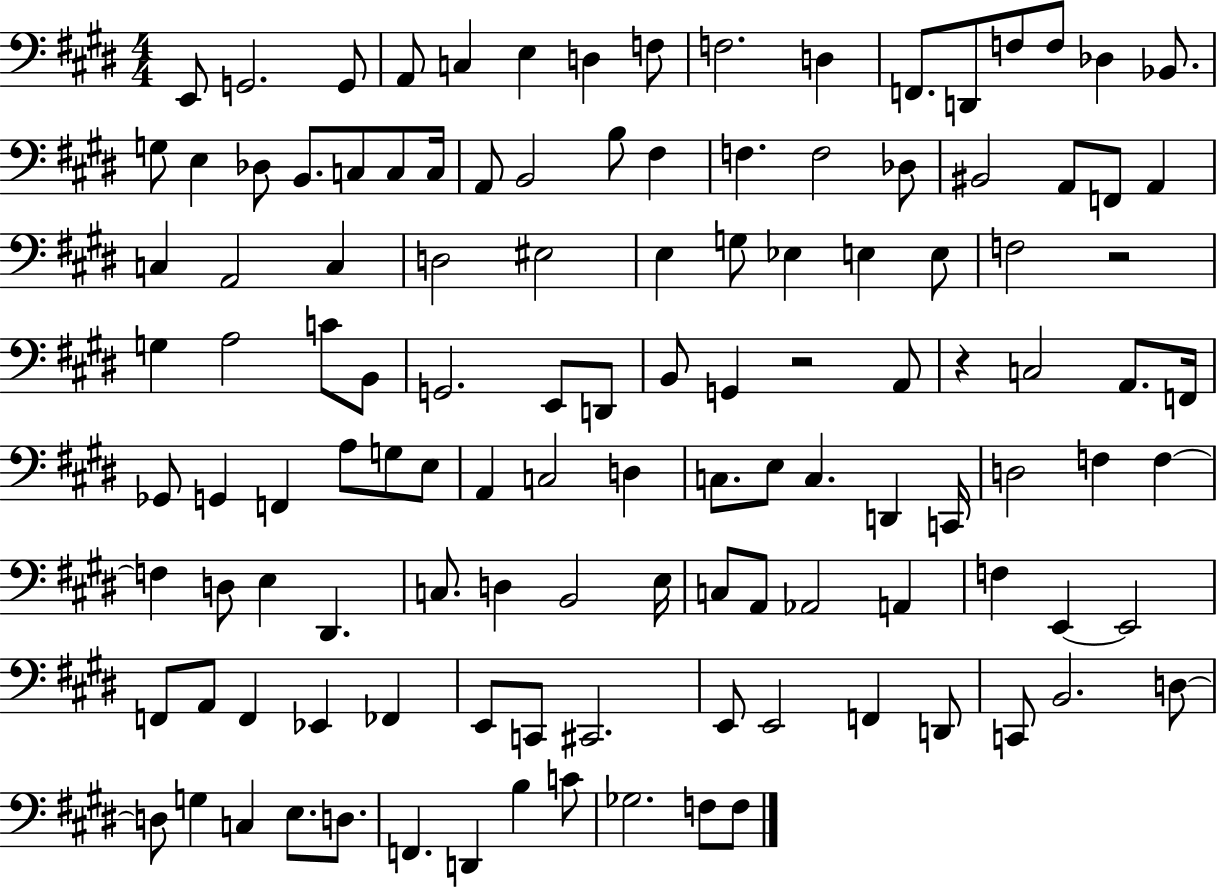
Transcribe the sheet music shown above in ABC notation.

X:1
T:
M:4/4
L:1/8
K:E clef=bass
E,, =G,,6 =G,, | A,, =C,2 E,2 =D,2 =F, | =F,6 =D,2 | =F,,3/2 =D,, =F, =F, _D,2 _B,,3/2 |
=G, E,2 _D, B,,3/2 =C, =C, =C,/2 | A,, B,,4 B, F,2 | =F,3 =F,4 _D, | ^B,,4 A,, =F,, A,,2 |
=C,2 A,,4 =C,2 | =D,4 ^E,4 | E,2 =G, _E,2 =E,2 =E, | =F,4 z4 |
=G,2 A,4 =C B,, | =G,,6 E,, =D,, | B,, =G,,2 z4 A,, | z2 =C,4 A,,3/2 =F,,/2 |
_G,, =G,,2 =F,,2 A, =G, E, | A,,2 =C,4 =D,2 | =C,3/2 E, =C,3 =D,,2 =C,,/2 | =D,4 =F,2 =F,2- |
=F,2 =D, E,2 ^D,,3 | =C,3/2 =D,2 B,,4 E,/2 | =C, A,, _A,,4 =A,,2 | =F,2 E,,2- E,,4 |
=F,, A,, =F,,2 _E,,2 _F,,2 | E,, =C,, ^C,,6 | E,, E,,4 =F,,2 =D,, | =C,, B,,6 =D,- |
=D, =G,2 =C,2 E,3/2 =D,3/2 | =F,,3 =D,,2 B,2 =C | _G,6 =F, =F, |]